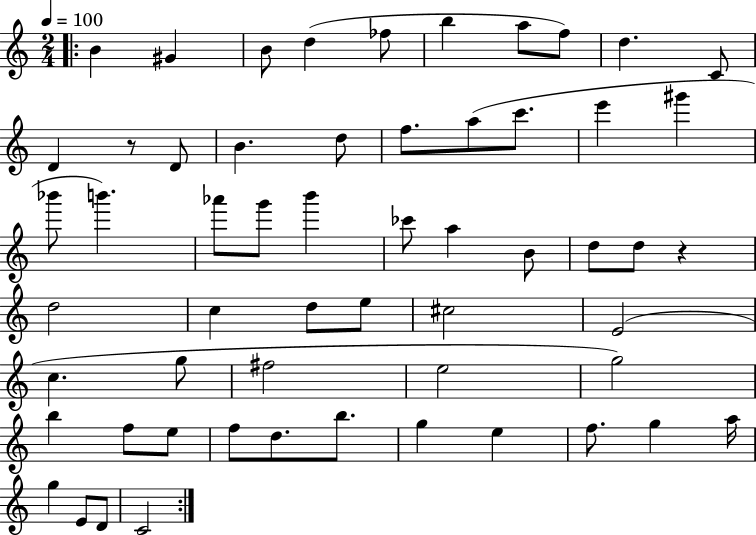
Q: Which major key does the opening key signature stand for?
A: C major